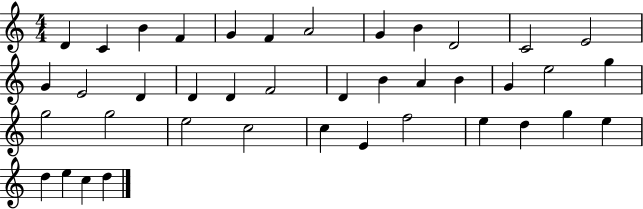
X:1
T:
M:4/4
L:1/8
K:C
D2 C2 B2 F2 | G2 F2 A4 | G2 B2 D4 | C4 E4 |
G2 E4 D2 | D2 D2 F4 | D2 B2 A2 B2 | G2 e4 g2 |
g4 g4 | e4 c4 | c2 E2 f4 | e2 d2 g2 e2 |
d2 e2 c2 d2 |]